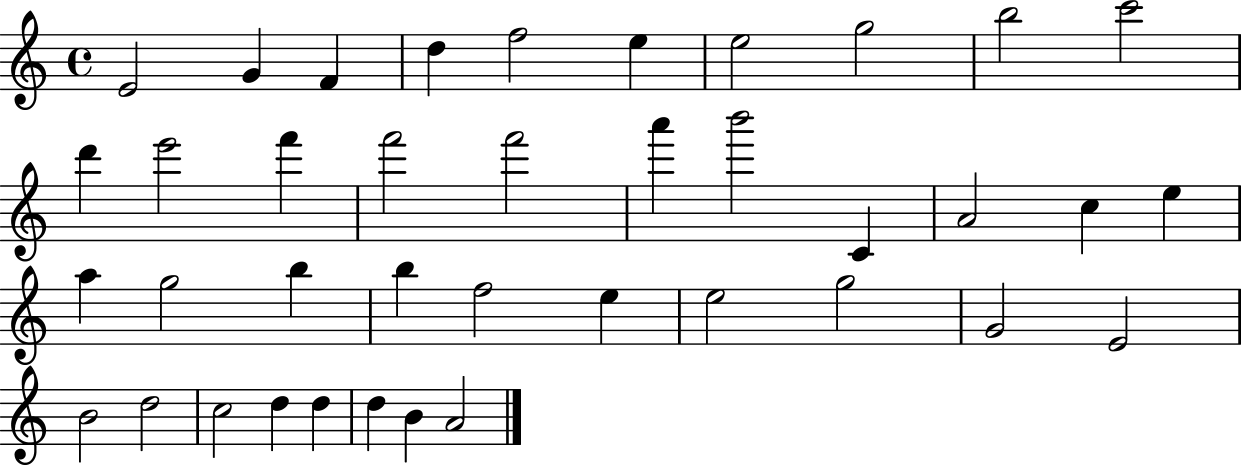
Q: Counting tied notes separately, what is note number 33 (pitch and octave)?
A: D5